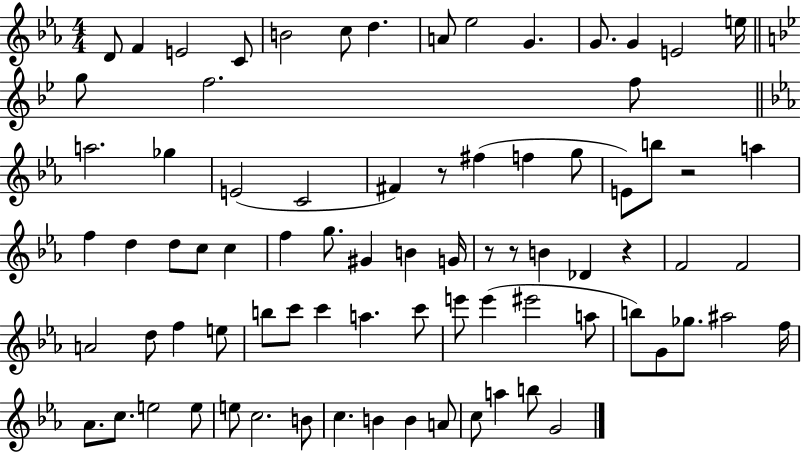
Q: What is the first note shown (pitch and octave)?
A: D4